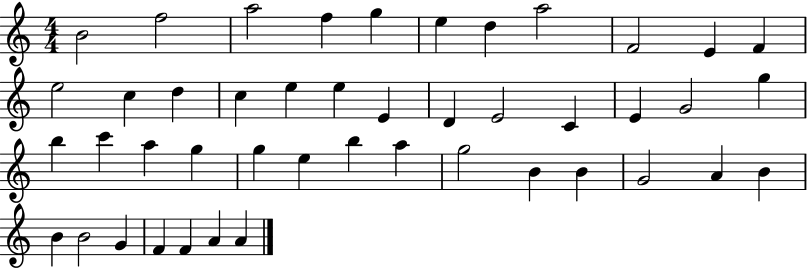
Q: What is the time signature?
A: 4/4